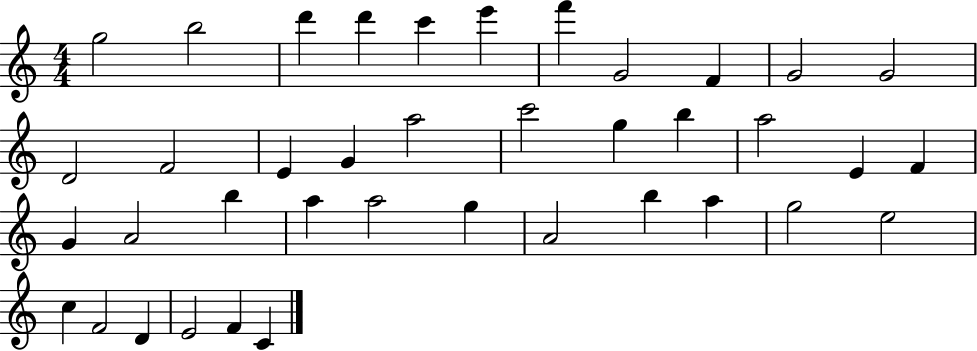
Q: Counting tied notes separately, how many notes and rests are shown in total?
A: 39